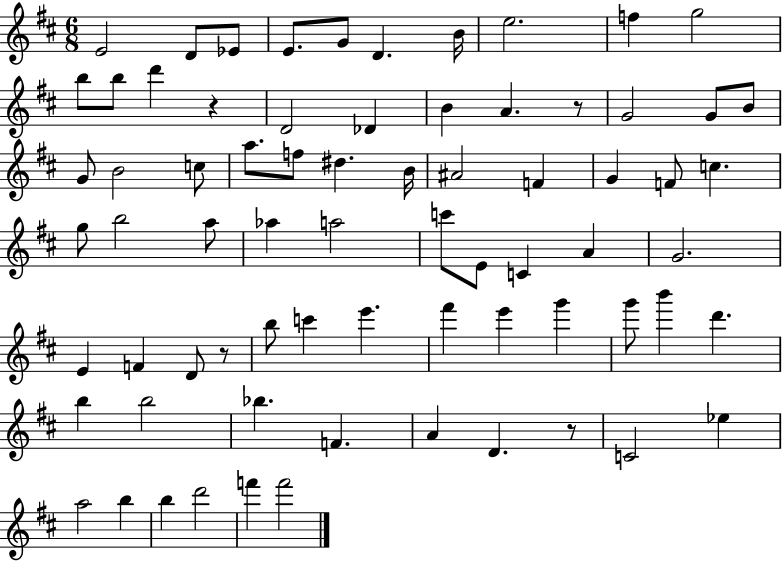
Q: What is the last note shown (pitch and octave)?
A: F6